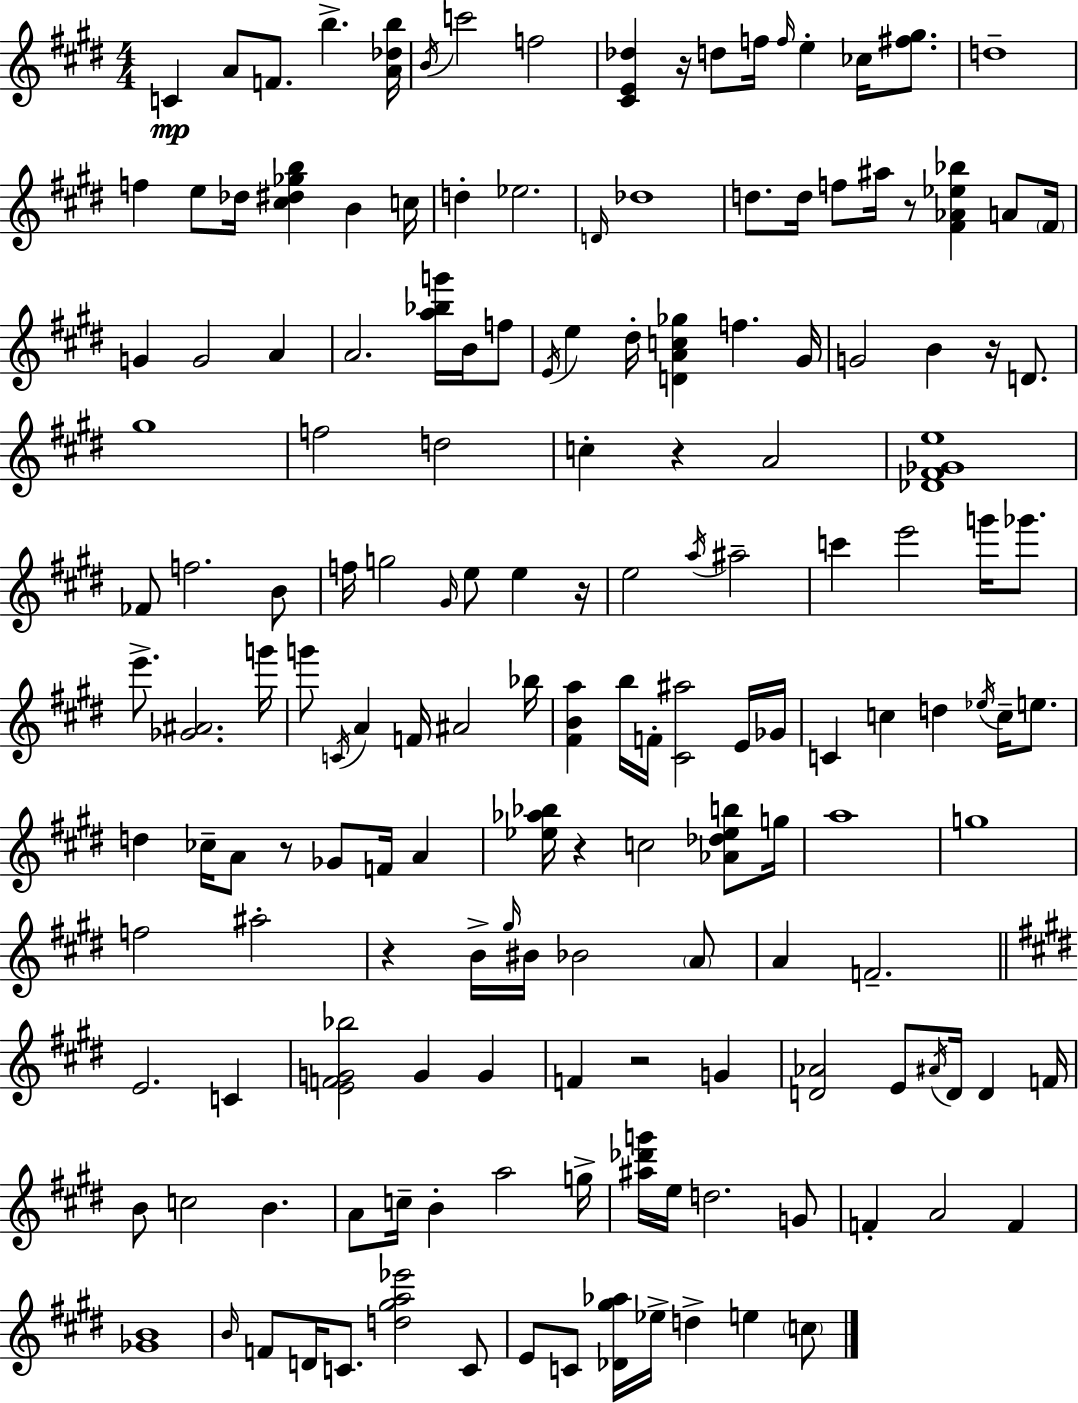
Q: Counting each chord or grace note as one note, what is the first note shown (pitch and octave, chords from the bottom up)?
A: C4